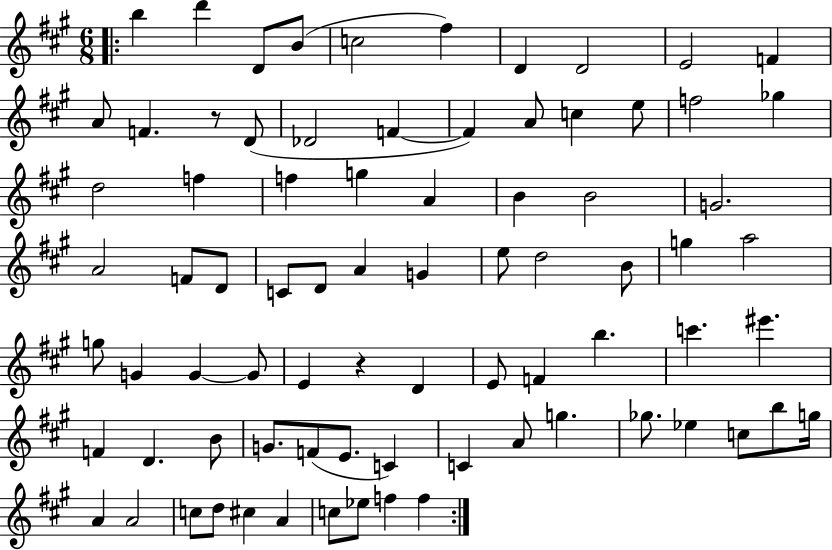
X:1
T:
M:6/8
L:1/8
K:A
|: b2 d'2 D (B | =c4 f2) | D2 D4 | E4 =F2 |
A =F3 z (D | _D4 =F2- | =F2) A =c2 e | =f4 _g2 |
d4 =f2 | =f2 =g2 A2 | B2 B4 | =G6 |
A4 =F D | =C D A2 =G2 | e d4 B | =g2 a4 |
=g =G2 =G2- =G | E2 z2 D2 | E =F2 b3 | =c'3 ^e'3 |
=F2 D3 B | =G3/2 (=F E3/2 =C2) | =C2 A =g3 | _g3/2 _e2 =c b =g/2 |
A2 A4 | =c d ^c2 A2 | =c _e =f2 =f2 :|